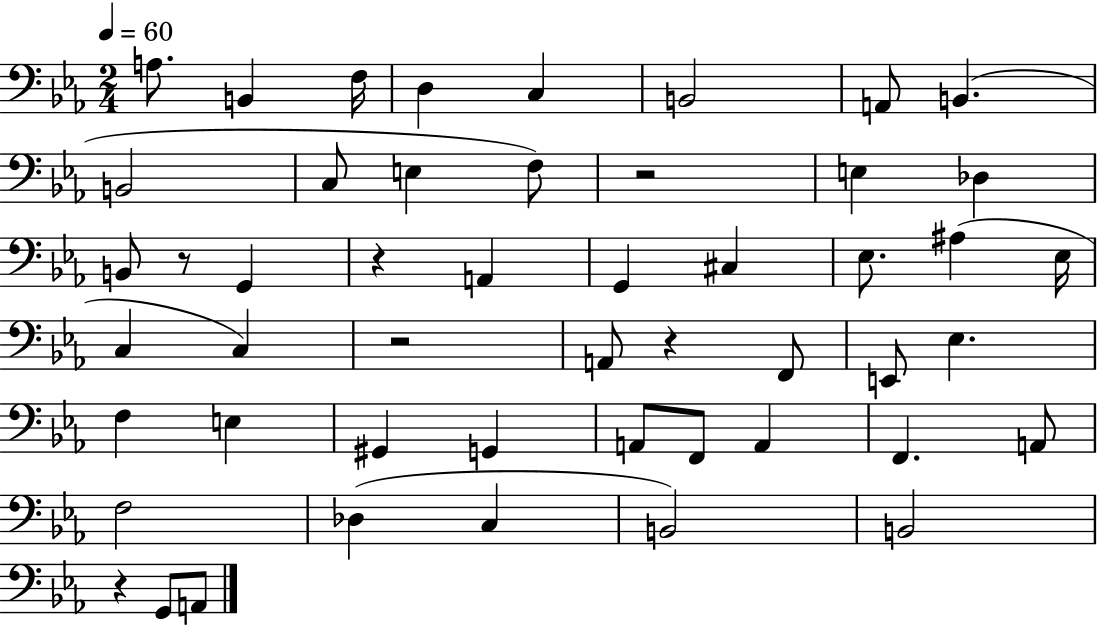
{
  \clef bass
  \numericTimeSignature
  \time 2/4
  \key ees \major
  \tempo 4 = 60
  a8. b,4 f16 | d4 c4 | b,2 | a,8 b,4.( | \break b,2 | c8 e4 f8) | r2 | e4 des4 | \break b,8 r8 g,4 | r4 a,4 | g,4 cis4 | ees8. ais4( ees16 | \break c4 c4) | r2 | a,8 r4 f,8 | e,8 ees4. | \break f4 e4 | gis,4 g,4 | a,8 f,8 a,4 | f,4. a,8 | \break f2 | des4( c4 | b,2) | b,2 | \break r4 g,8 a,8 | \bar "|."
}